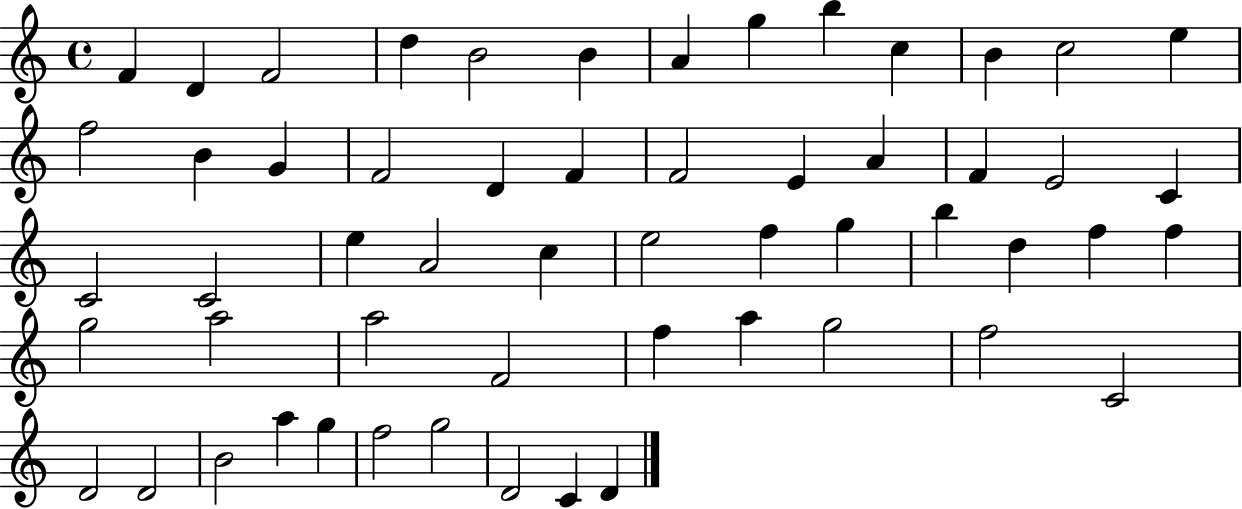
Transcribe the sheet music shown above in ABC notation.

X:1
T:
M:C
L:1/8
K:C
F2 D2 F4 | d2 B4 B2 | A2 g2 b2 c2 | B2 c4 e2 |
f4 B2 G2 | F4 D2 F2 | F4 E2 A2 | F2 E4 C2 |
C4 C4 | e2 A4 c2 | e4 f2 g2 | b2 d2 f2 f2 |
g4 a4 | a4 F4 | f2 a2 g4 | f4 C4 |
D4 D4 | B4 a2 g2 | f4 g4 | D4 C2 D2 |]